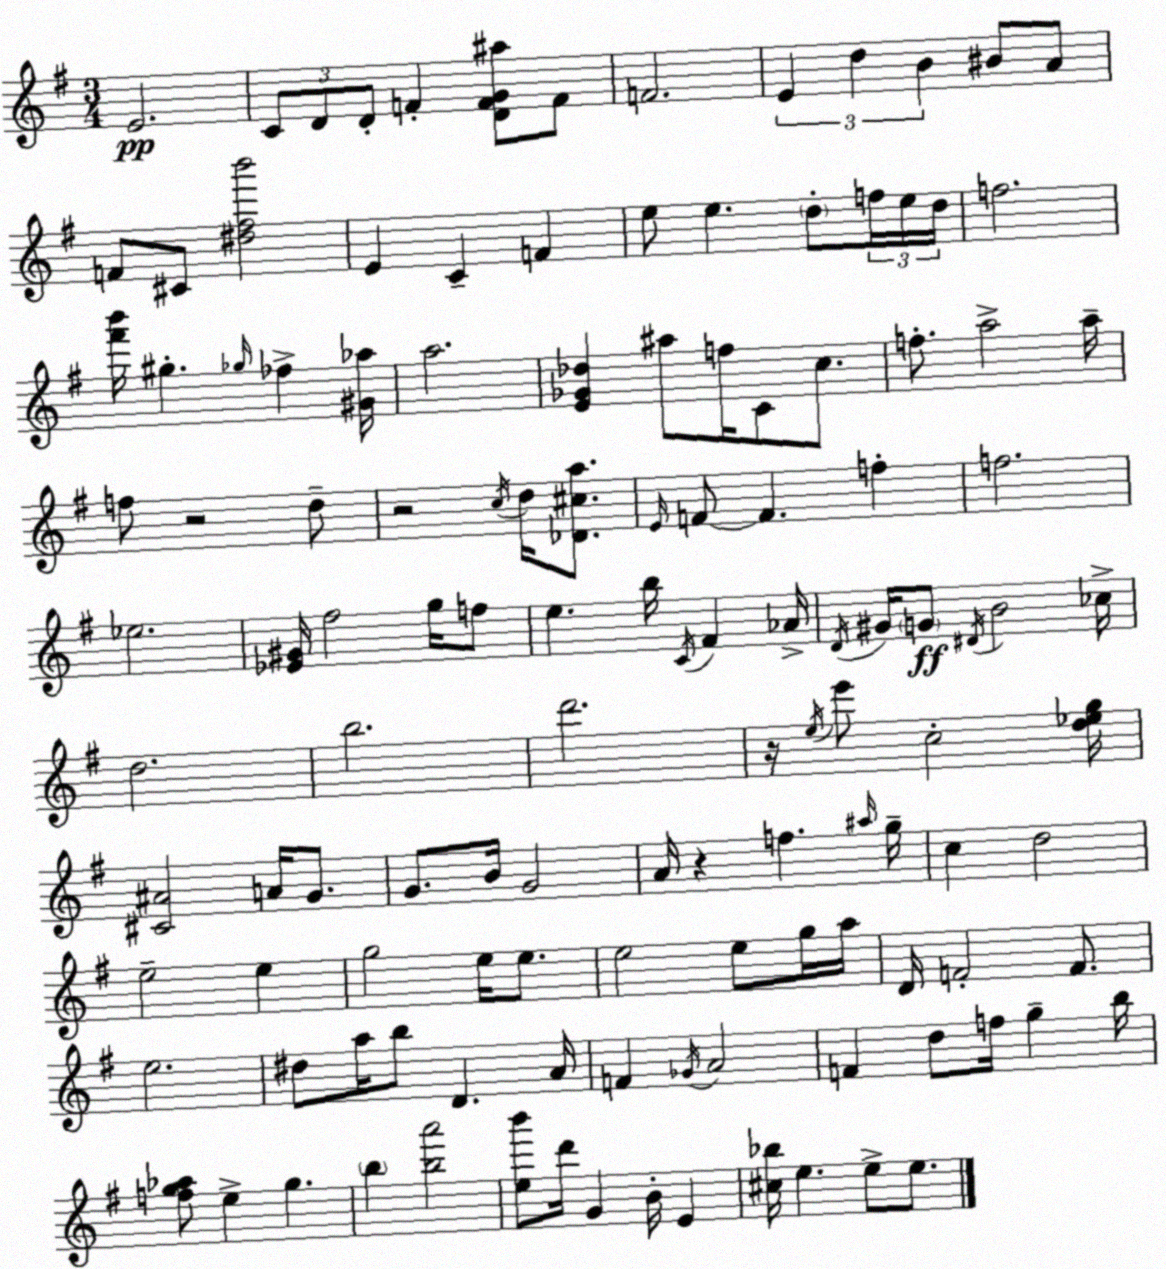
X:1
T:
M:3/4
L:1/8
K:Em
!pp!E6 | (3C D .D .=F2 [D=FG^a] =F | =F6 | (3E2 d2 B2 ^B A |
=F ^C [^d^fb']4 | E2 !tenuto!C2 =F2 | e e3 .d (3=f/2 e/2 d/2 | =f6 |
[f'b']/2 .^g3 {_g/2} !accent!_f2 [^G_a]/2 | a6 | [E_G_d]2 ^a =f/2 C c3/2 | .=f3/2 !accent!a4 !tenuto!a/2 |
=f z4 !tenuto!d | z4 {/c/2} d/2 [_D^ca]3/2 | {E/2} =F- =F3 .=f2 | =f6 |
_e6 | [_E^G]/2 f4 =g/2 =f | e3 b/2 {/C/2} F2 !accent!_A/2 | {/D/2} ^G/2 !ff!=G {/^D/2} B4 !accent!_c/2 |
d6 | b6 | d'6 | z/2 {/e/2} e' .c4 [d_eg]/2 |
[^C^A]4 =A/2 G3/2 | G3/2 B/2 G4 | A/2 z2 =f3 {^a/2} !tenuto!g/2 | c2 d4 |
!tenuto!e4 e2 | g4 e/2 e3/2 | e4 e g/2 a/2 | D/2 .=F4 =F3/2 |
e6 | ^d a/2 b =D3 A/2 | =F2 {/_G/2} A4 | =F2 d =f/2 !tenuto!g2 b/2 |
[=fg_a] !accent!e2 g3 | b2 [ba']4 | [eb'] d'/2 G2 .B/2 E2 | [^c_b]/2 e3 !accent!e e3/2 |]